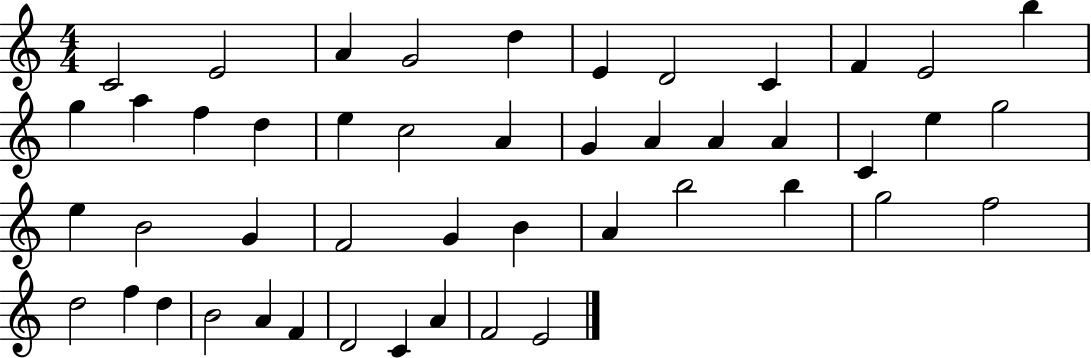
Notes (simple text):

C4/h E4/h A4/q G4/h D5/q E4/q D4/h C4/q F4/q E4/h B5/q G5/q A5/q F5/q D5/q E5/q C5/h A4/q G4/q A4/q A4/q A4/q C4/q E5/q G5/h E5/q B4/h G4/q F4/h G4/q B4/q A4/q B5/h B5/q G5/h F5/h D5/h F5/q D5/q B4/h A4/q F4/q D4/h C4/q A4/q F4/h E4/h